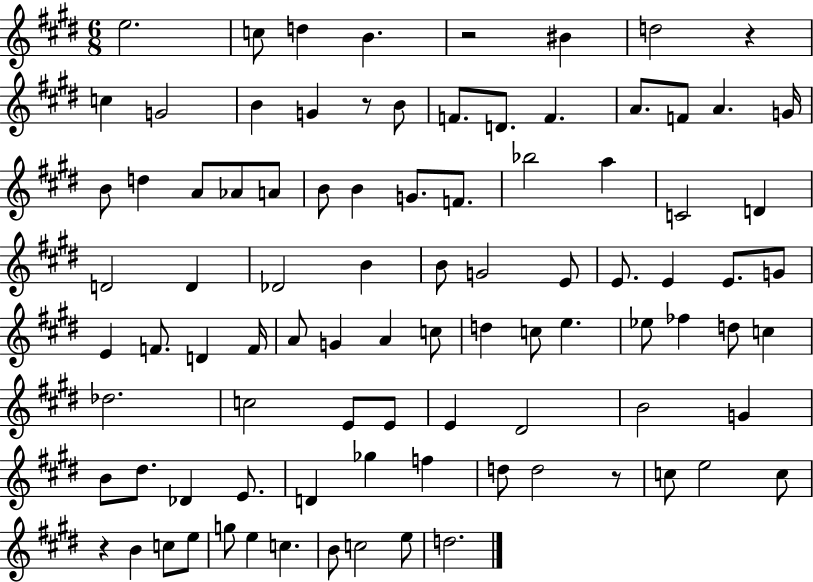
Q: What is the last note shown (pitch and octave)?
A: D5